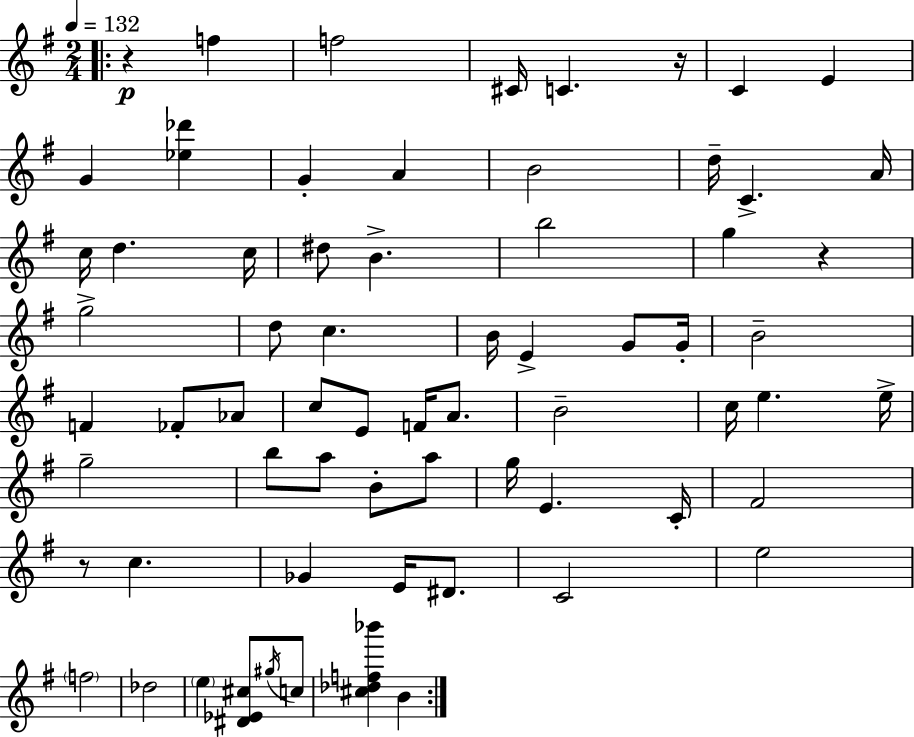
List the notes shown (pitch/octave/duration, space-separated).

R/q F5/q F5/h C#4/s C4/q. R/s C4/q E4/q G4/q [Eb5,Db6]/q G4/q A4/q B4/h D5/s C4/q. A4/s C5/s D5/q. C5/s D#5/e B4/q. B5/h G5/q R/q G5/h D5/e C5/q. B4/s E4/q G4/e G4/s B4/h F4/q Fb4/e Ab4/e C5/e E4/e F4/s A4/e. B4/h C5/s E5/q. E5/s G5/h B5/e A5/e B4/e A5/e G5/s E4/q. C4/s F#4/h R/e C5/q. Gb4/q E4/s D#4/e. C4/h E5/h F5/h Db5/h E5/q [D#4,Eb4,C#5]/e {G#5/s} C5/e [C#5,Db5,F5,Bb6]/q B4/q